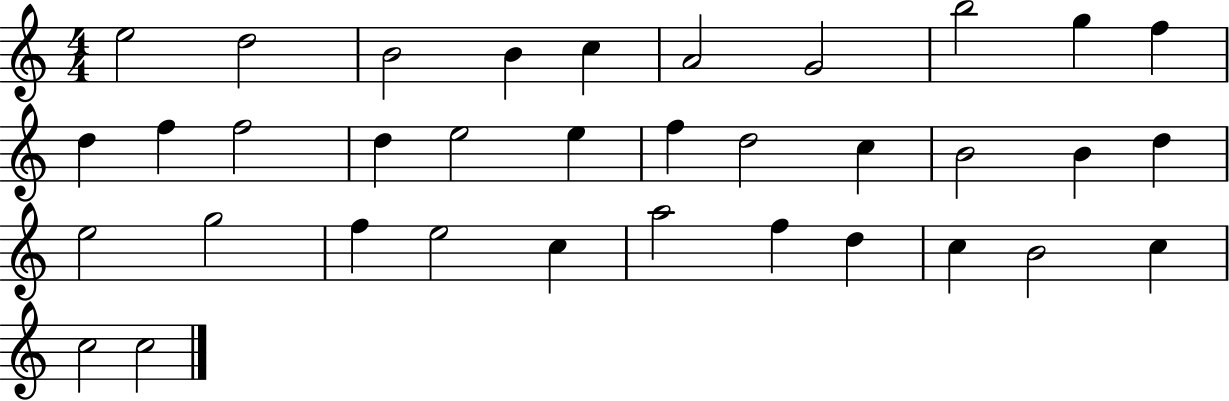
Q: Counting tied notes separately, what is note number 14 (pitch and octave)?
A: D5